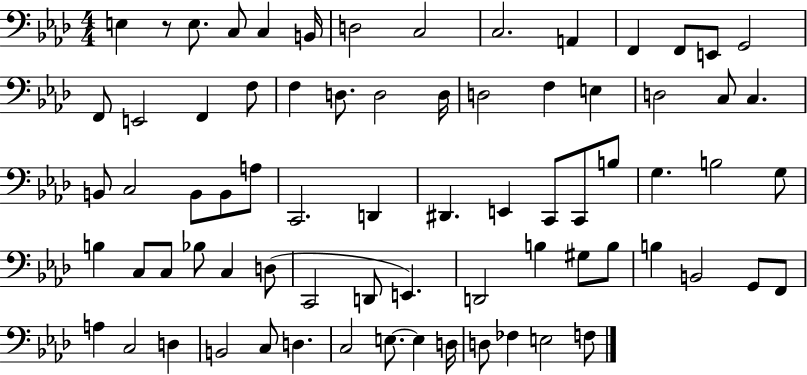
{
  \clef bass
  \numericTimeSignature
  \time 4/4
  \key aes \major
  e4 r8 e8. c8 c4 b,16 | d2 c2 | c2. a,4 | f,4 f,8 e,8 g,2 | \break f,8 e,2 f,4 f8 | f4 d8. d2 d16 | d2 f4 e4 | d2 c8 c4. | \break b,8 c2 b,8 b,8 a8 | c,2. d,4 | dis,4. e,4 c,8 c,8 b8 | g4. b2 g8 | \break b4 c8 c8 bes8 c4 d8( | c,2 d,8 e,4.) | d,2 b4 gis8 b8 | b4 b,2 g,8 f,8 | \break a4 c2 d4 | b,2 c8 d4. | c2 e8.~ e4 d16 | d8 fes4 e2 f8 | \break \bar "|."
}